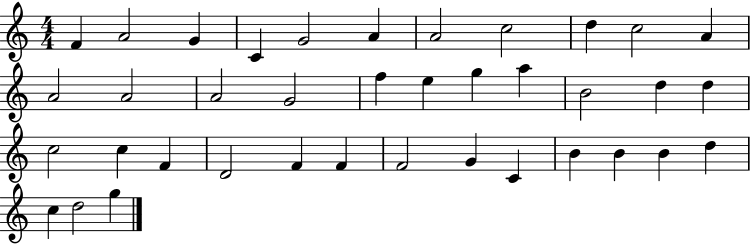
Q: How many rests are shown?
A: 0